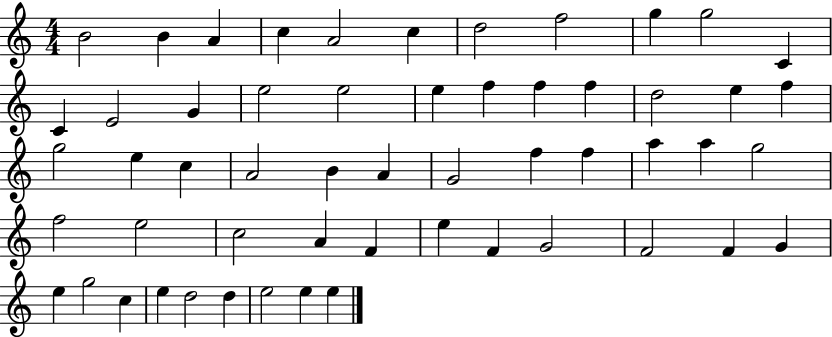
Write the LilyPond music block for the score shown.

{
  \clef treble
  \numericTimeSignature
  \time 4/4
  \key c \major
  b'2 b'4 a'4 | c''4 a'2 c''4 | d''2 f''2 | g''4 g''2 c'4 | \break c'4 e'2 g'4 | e''2 e''2 | e''4 f''4 f''4 f''4 | d''2 e''4 f''4 | \break g''2 e''4 c''4 | a'2 b'4 a'4 | g'2 f''4 f''4 | a''4 a''4 g''2 | \break f''2 e''2 | c''2 a'4 f'4 | e''4 f'4 g'2 | f'2 f'4 g'4 | \break e''4 g''2 c''4 | e''4 d''2 d''4 | e''2 e''4 e''4 | \bar "|."
}